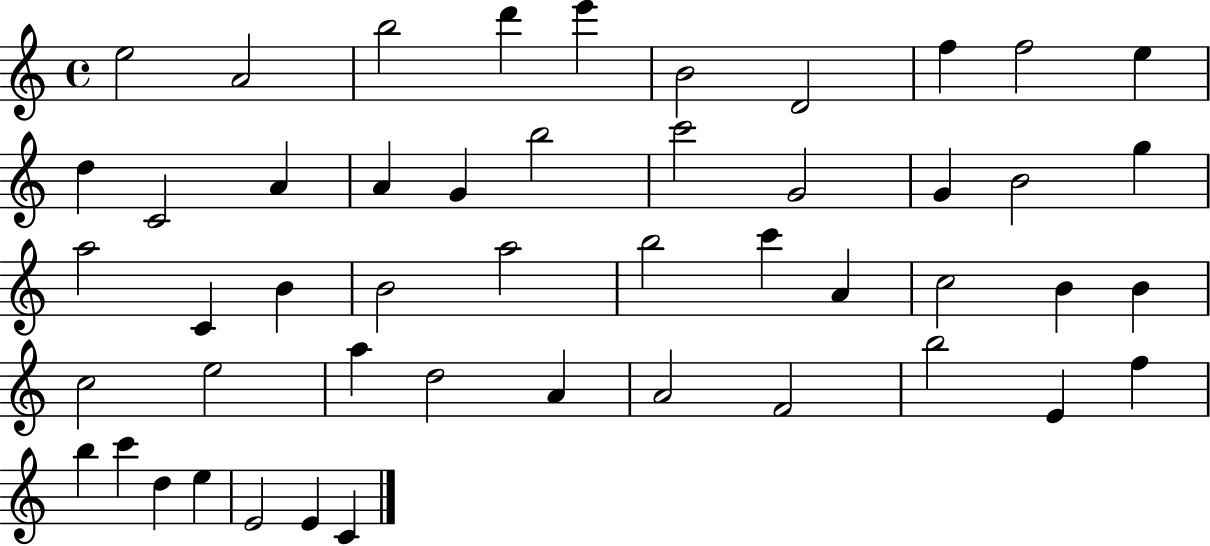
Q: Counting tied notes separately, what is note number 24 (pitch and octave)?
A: B4